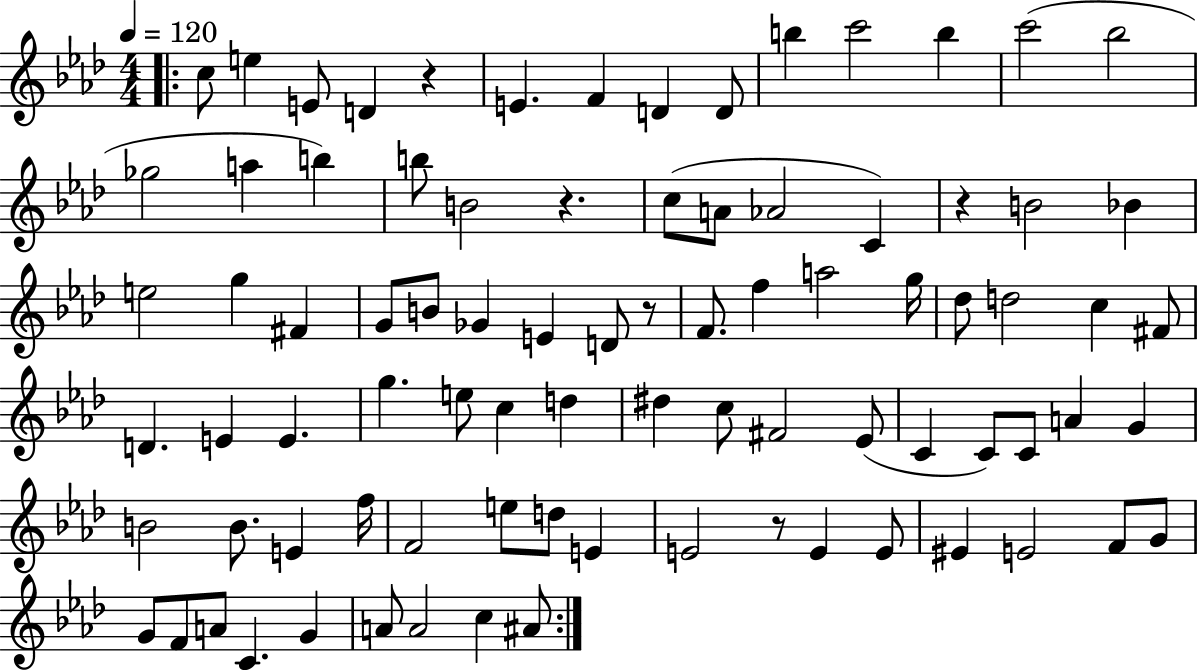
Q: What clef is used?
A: treble